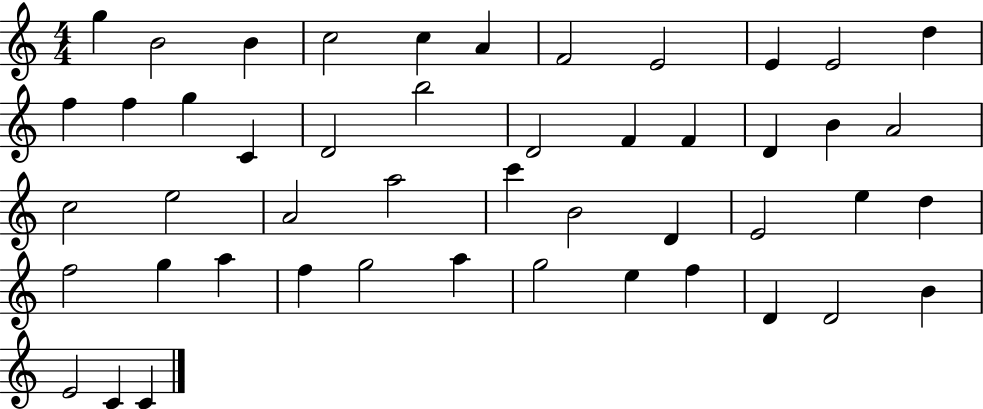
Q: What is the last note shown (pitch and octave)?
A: C4